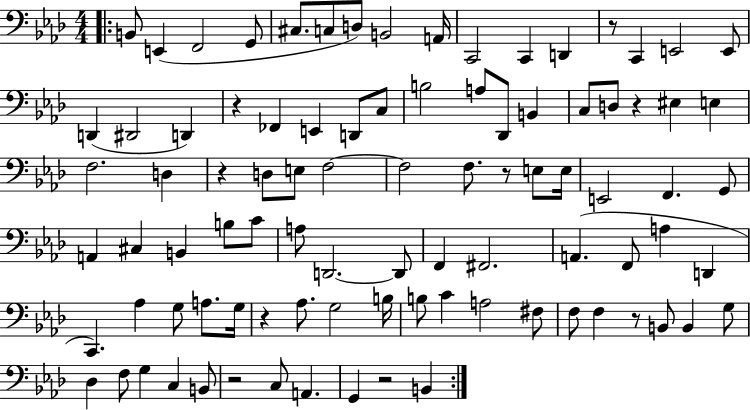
X:1
T:
M:4/4
L:1/8
K:Ab clef=bass
|: =B,, (=E,,2 F,,4 G,, | ^C,3/2 =C, =D,) =B,,4 =A,,/2 | C,,4 C,,2 =D,,2 | z C,,2 =E,,4 =E,, |
(=D,,2 ^D,,4 =D,,2) | z2 _F,,2 =E,,2 =D,, C, | =B,4 =A, D,, =B,,2 | C, =D, z2 ^E,2 =E,2 |
F,6 =D,2 | z2 =D, =E, F,4- | F,4 F,3/2 z =E, =E,/2 | =E,,4 F,,3 G,, |
=A,,2 ^C,2 =B,,2 =B, =C | =A, =D,,6- =D,, | F,,2 ^F,,6 | (=A,,3 F,, =A,2 =D,,2 |
C,,3) A,2 G, =A,3/2 G,/2 | z2 A,3/2 G,4 =B,/2 | =B, C2 =A,4 ^F, | F, F,2 z =B,, =B,,2 G, |
D,2 F, G,2 C,2 =B,, | z4 C, =A,,3 | G,,2 z4 =B,,2 :|